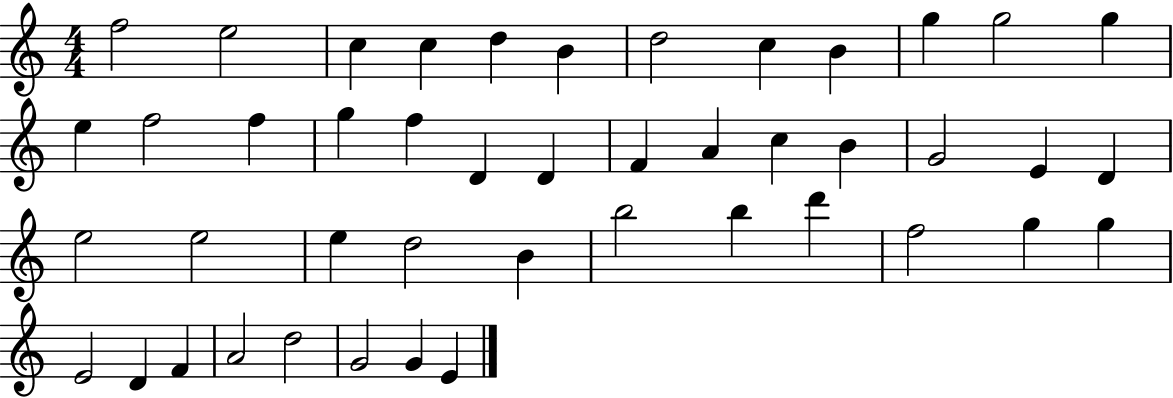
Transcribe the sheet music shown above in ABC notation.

X:1
T:
M:4/4
L:1/8
K:C
f4 e4 | c2 c2 d2 B2 | d4 c2 B2 | g2 g4 g2 |
e2 f4 f2 | g2 f2 D2 D2 | F2 A2 c2 B2 | G4 E2 D2 |
e4 e4 | e2 d4 B2 | b4 b2 d'2 | f4 g2 g2 |
E4 D2 F2 | A4 d4 | G4 G2 E2 |]